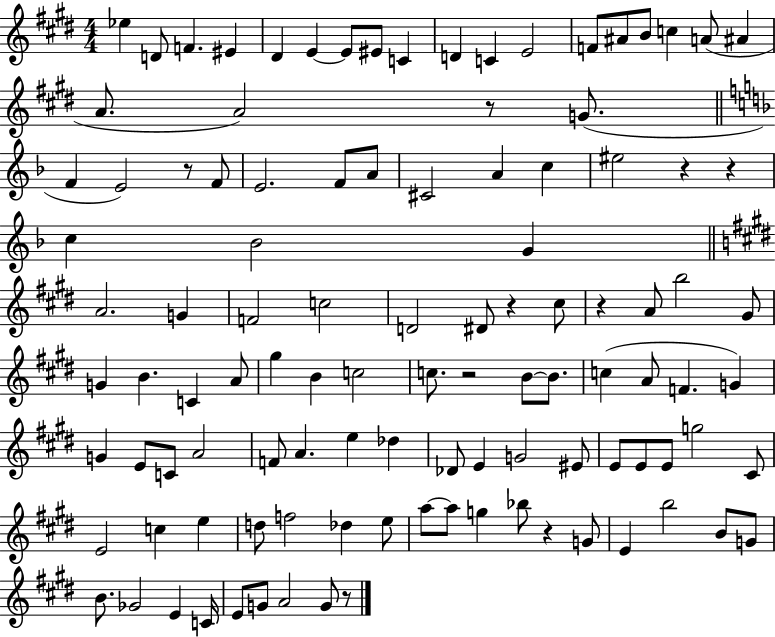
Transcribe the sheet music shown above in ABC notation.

X:1
T:
M:4/4
L:1/8
K:E
_e2 =D =F3 ^E2 | D2 E2- E ^E =C2 | =D2 =C2 E4 | =F ^A B =c2 (=A ^A2 |
A3/2 A4) z (=G3/2 ||
K:F
F2 E4) z F | E6 F A | ^C4 A2 =c2 | ^e4 z2 z2 |
c2 B4 G2 ||
K:E
A6 =G2 | =F4 =c4 | =D4 ^D z2 c | z2 A b4 G |
=G2 B3 =C2 A | g2 B2 =c4 | =c3/2 z4 B- B3/2 | (=c2 A =F3 =G2) |
=G2 E =C A4 | =F A3 e2 _d2 | _D E2 =G4 ^E | E E E =g4 C |
E4 =c2 e2 | =d =f4 _d2 e | a- a =g2 _b z2 =G | E2 b4 B =G |
B3/2 _G4 E2 =C/2 | E =G A4 =G z |]